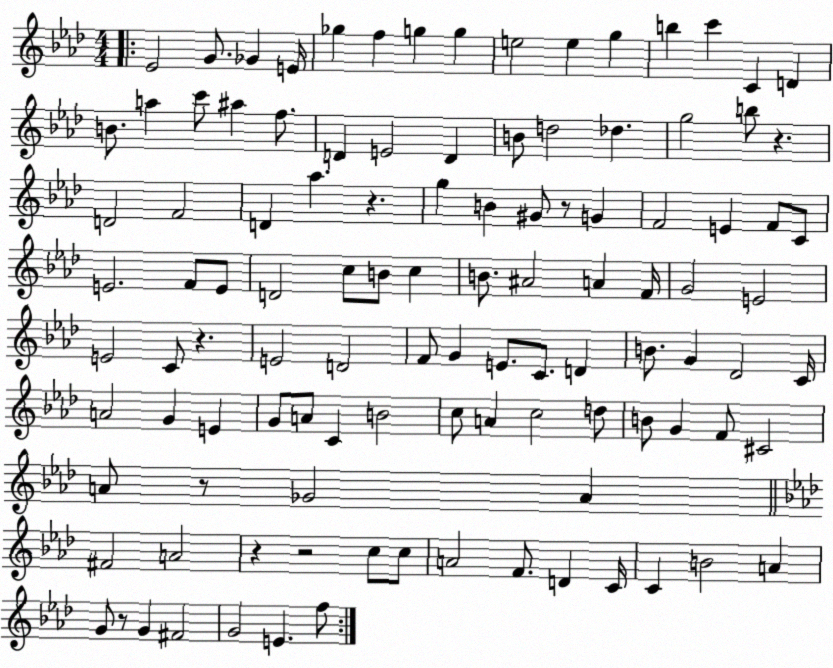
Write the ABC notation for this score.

X:1
T:
M:4/4
L:1/8
K:Ab
|: E4 G3/2 _G2 =E/2 | _g2 f2 =g2 =g2 | =e4 =e2 g2 | =b2 c'2 C2 =D2 |
=B3/2 =a2 c' ^a2 f3/2 | =D2 =E4 =D2 | =B =d4 _d3 | g4 =b z3 |
=D4 F4 | =D2 a3 z3 | g2 =B2 ^G z =G2 | F4 =E2 F C |
=E6 F =E | =D4 c =B c2 | =B3/2 ^A4 =A2 F/2 | G4 =E4 |
=E4 C z3 | =E4 =D4 | F G2 =E3/2 C3/2 =D2 | =B3/2 G2 D4 C/2 |
=A4 G2 =E2 | G =A C2 =B4 | c =A2 c4 =d | =B G2 F ^C4 |
=A z _G4 =A2 ||
K:Ab
^F4 =A4 | z2 z4 c c | =A4 F3/2 =D2 C/2 | C2 =B4 =A2 |
G z G2 ^F4 | G4 =E3 f :|